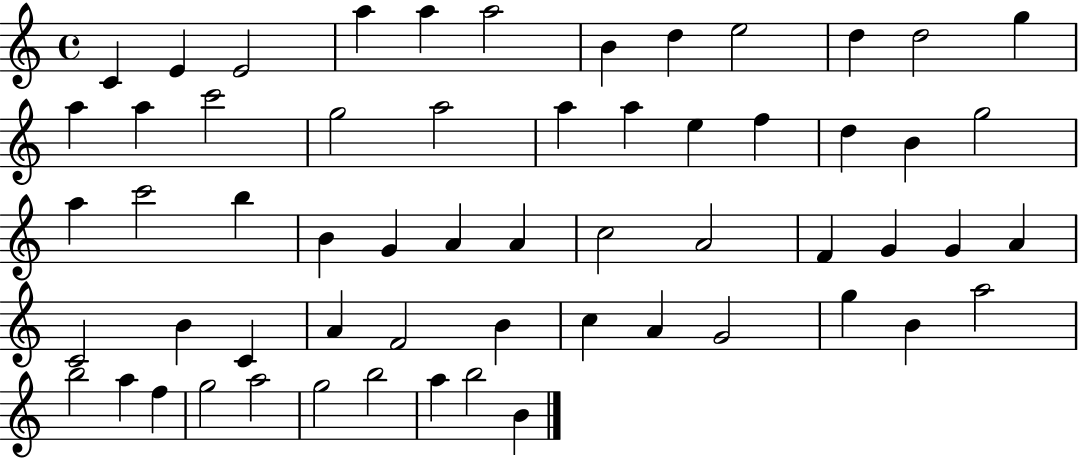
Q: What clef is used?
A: treble